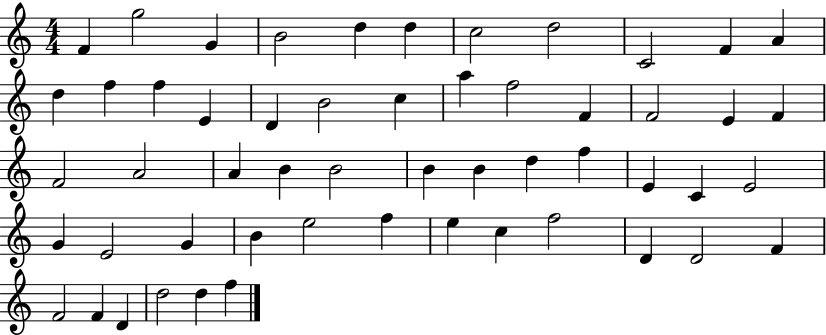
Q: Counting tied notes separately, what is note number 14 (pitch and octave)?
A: F5